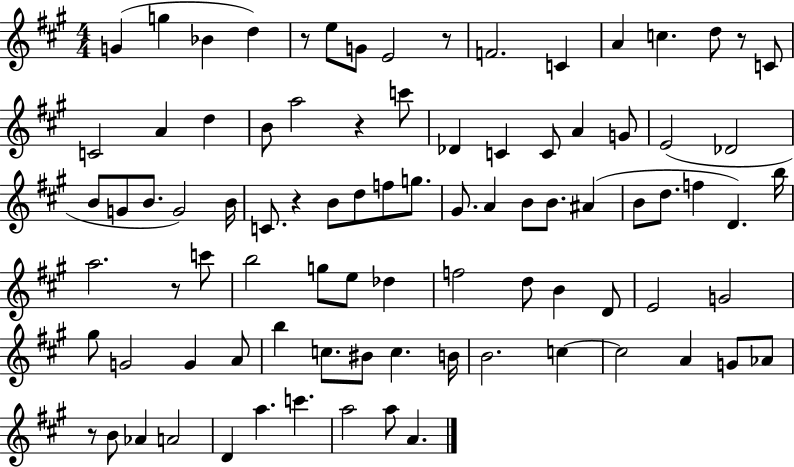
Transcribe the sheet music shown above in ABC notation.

X:1
T:
M:4/4
L:1/8
K:A
(=G2 =g2 _B2 d2) | z e =G E4 z | =F6 =C2 | A2 =c3 d z =C |
=C4 A2 d2 | B a4 z2 =c' | _D2 =C2 =C A2 =G | (E4 _D4 |
B =G B3/2 =G4) B/2 | =C3/2 z2 B d =f =g3/2 | G3/2 A2 B B3/2 (^A2 | B d3/2 =f2 D3) b/2 |
a6 z =c' | b4 =g e _d2 | =f4 d B2 D | E4 =G4 |
g =G4 =G2 A | b2 =c3/2 ^B =c3 =B/2 | B6 =c2- | =c4 A2 =G _A |
z B _A2 =A4 | D2 a3 =c'3 | a4 a A3 |]